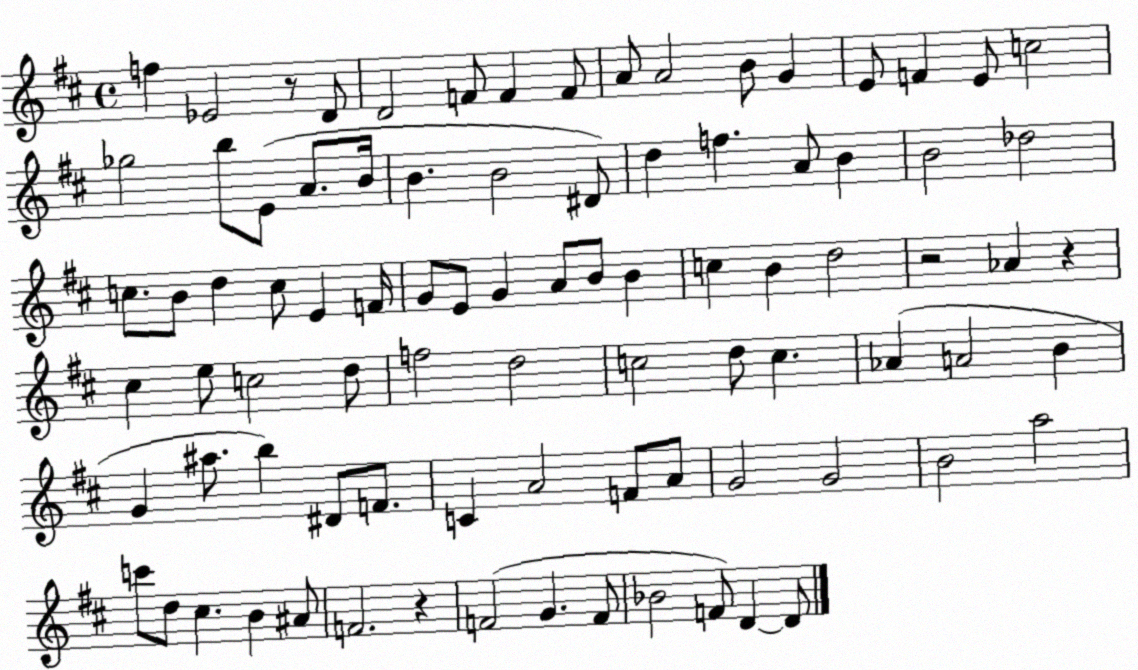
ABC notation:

X:1
T:
M:C
L:1/8
K:D
=f2 _E4 z D | D4 =F =F2 =F | A A4 B G2 | E =F2 E =c4 |
_g4 b (E A3/2 B/2 | B3 B4 ^D) | d2 =f3 A B2 | B4 _d4 |
=c3/2 B d2 =c E2 =F/2 | G E G2 A B B2 | =c2 B2 d4 | z4 _A2 z2 |
c2 e =c4 d | =f4 d4 | =c4 d =c3 | (_A2 =A4 B2 |
G2 ^a3/2 b2) ^D =F3/2 | =C2 A4 =F A | G4 G4 | B4 a4 |
=c' d ^c3 B2 ^A | =F6 z2 | (=F4 G3 =F | _B4 =F) D2- D |]